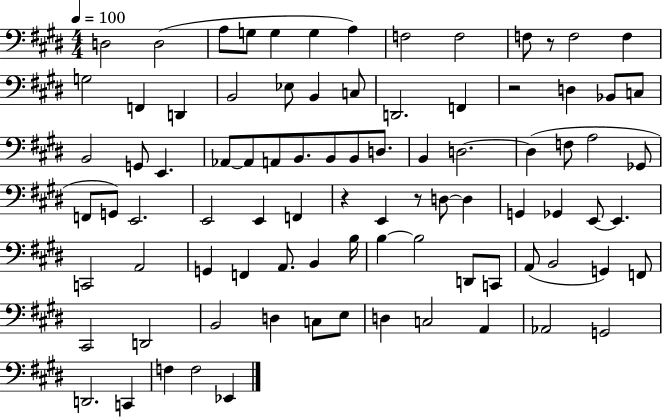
{
  \clef bass
  \numericTimeSignature
  \time 4/4
  \key e \major
  \tempo 4 = 100
  d2 d2( | a8 g8 g4 g4 a4) | f2 f2 | f8 r8 f2 f4 | \break g2 f,4 d,4 | b,2 ees8 b,4 c8 | d,2. f,4 | r2 d4 bes,8 c8 | \break b,2 g,8 e,4. | aes,8~ aes,8 a,8 b,8. b,8 b,8 d8. | b,4 d2.~ | d4( f8 a2 ges,8 | \break f,8 g,8) e,2. | e,2 e,4 f,4 | r4 e,4 r8 d8~ d4 | g,4 ges,4 e,8~ e,4. | \break c,2 a,2 | g,4 f,4 a,8. b,4 b16 | b4~ b2 d,8 c,8 | a,8( b,2 g,4) f,8 | \break cis,2 d,2 | b,2 d4 c8 e8 | d4 c2 a,4 | aes,2 g,2 | \break d,2. c,4 | f4 f2 ees,4 | \bar "|."
}